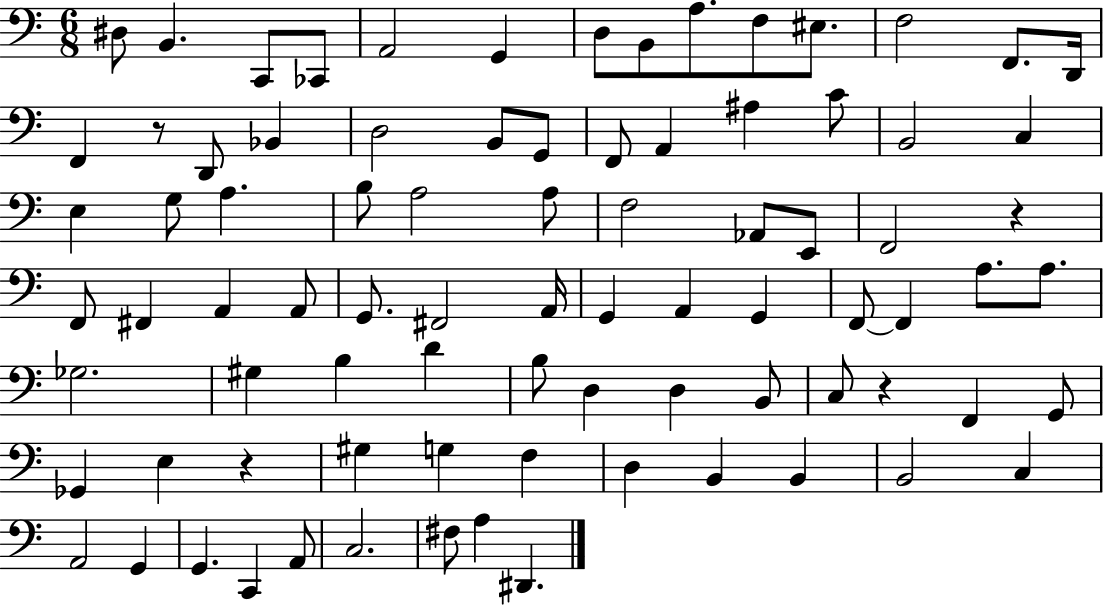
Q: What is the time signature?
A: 6/8